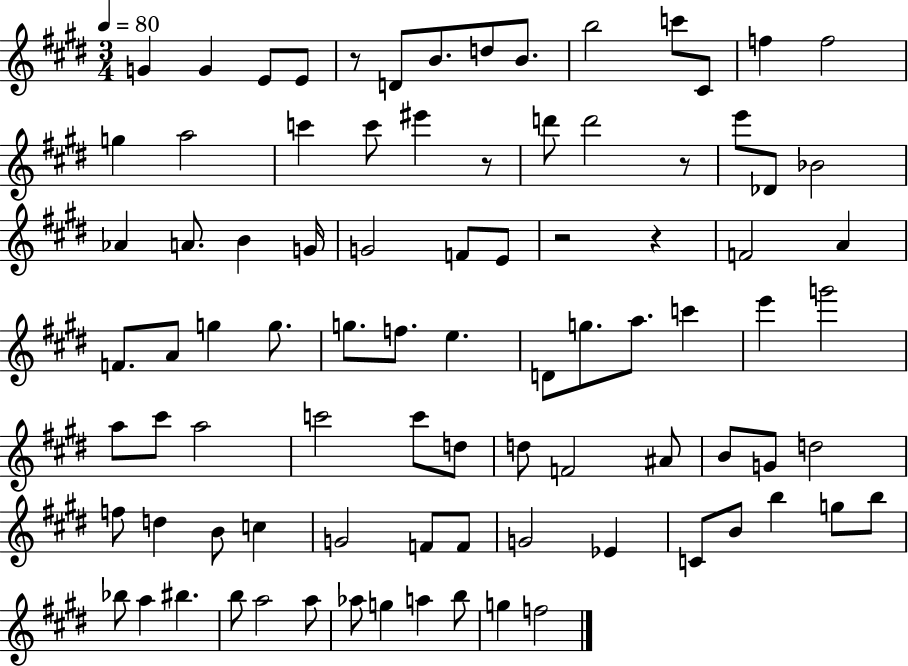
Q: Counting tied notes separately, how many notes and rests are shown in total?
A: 88